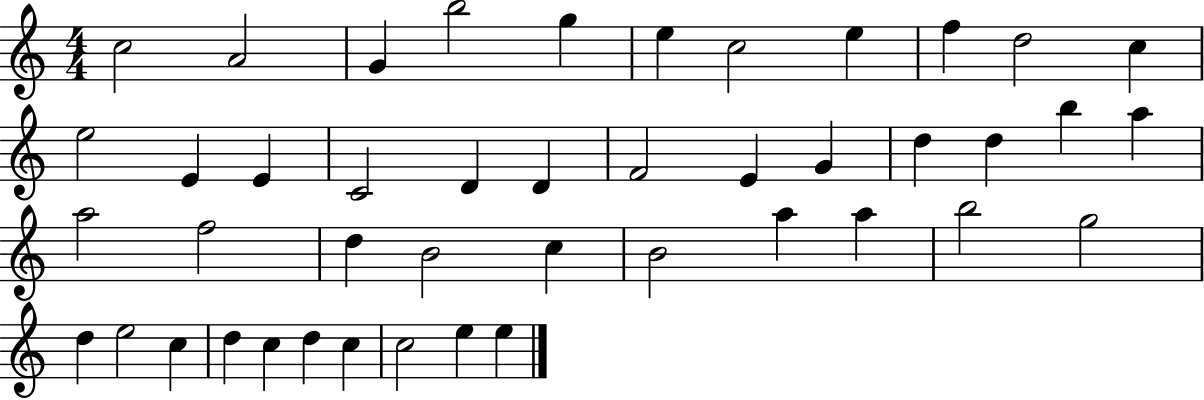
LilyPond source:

{
  \clef treble
  \numericTimeSignature
  \time 4/4
  \key c \major
  c''2 a'2 | g'4 b''2 g''4 | e''4 c''2 e''4 | f''4 d''2 c''4 | \break e''2 e'4 e'4 | c'2 d'4 d'4 | f'2 e'4 g'4 | d''4 d''4 b''4 a''4 | \break a''2 f''2 | d''4 b'2 c''4 | b'2 a''4 a''4 | b''2 g''2 | \break d''4 e''2 c''4 | d''4 c''4 d''4 c''4 | c''2 e''4 e''4 | \bar "|."
}